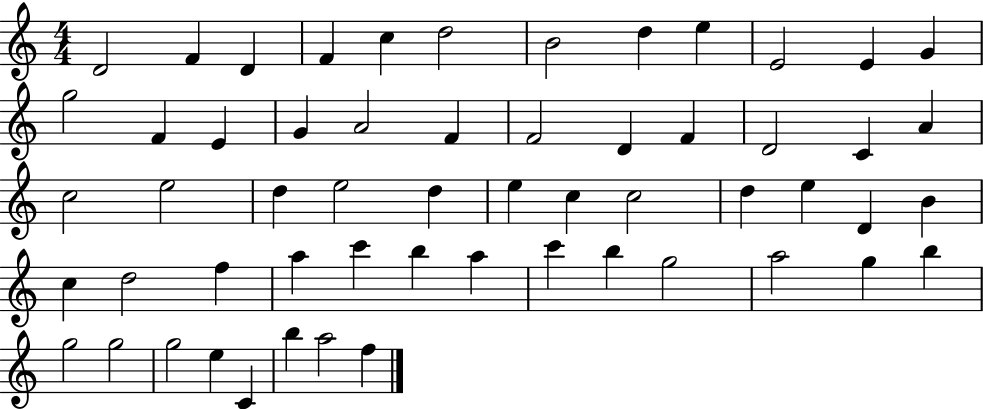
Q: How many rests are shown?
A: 0